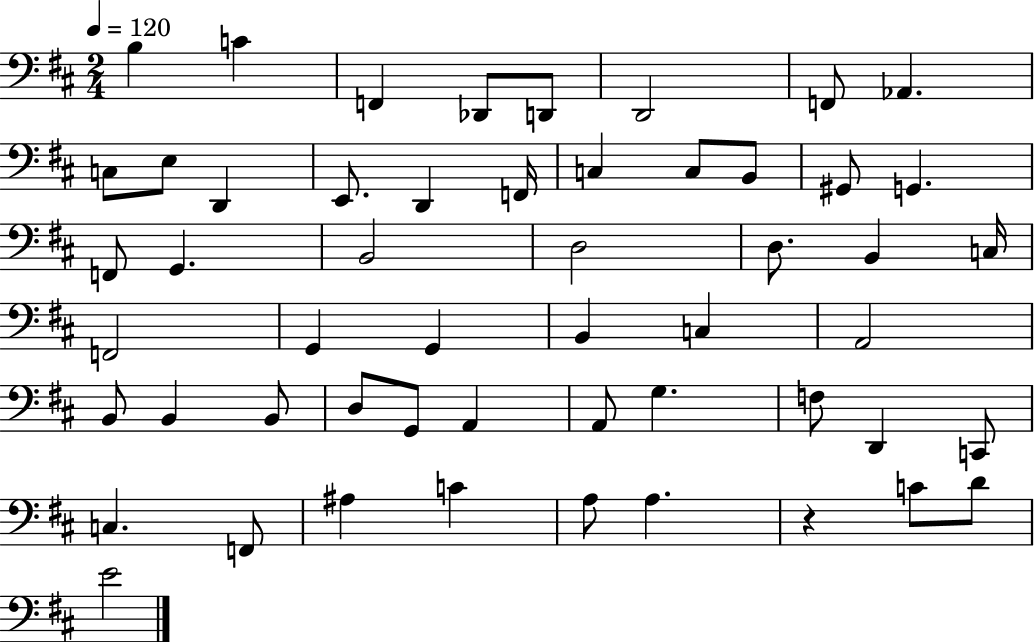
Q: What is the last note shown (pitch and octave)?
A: E4